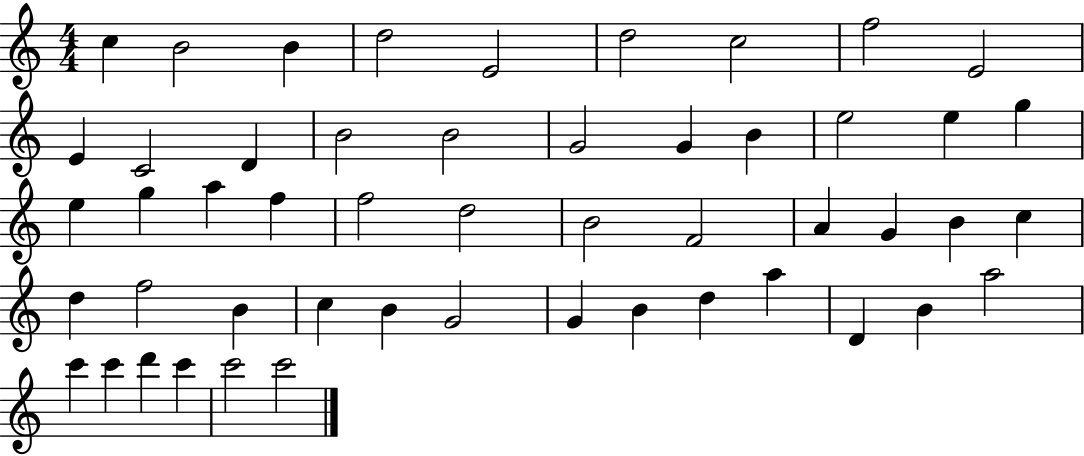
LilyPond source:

{
  \clef treble
  \numericTimeSignature
  \time 4/4
  \key c \major
  c''4 b'2 b'4 | d''2 e'2 | d''2 c''2 | f''2 e'2 | \break e'4 c'2 d'4 | b'2 b'2 | g'2 g'4 b'4 | e''2 e''4 g''4 | \break e''4 g''4 a''4 f''4 | f''2 d''2 | b'2 f'2 | a'4 g'4 b'4 c''4 | \break d''4 f''2 b'4 | c''4 b'4 g'2 | g'4 b'4 d''4 a''4 | d'4 b'4 a''2 | \break c'''4 c'''4 d'''4 c'''4 | c'''2 c'''2 | \bar "|."
}